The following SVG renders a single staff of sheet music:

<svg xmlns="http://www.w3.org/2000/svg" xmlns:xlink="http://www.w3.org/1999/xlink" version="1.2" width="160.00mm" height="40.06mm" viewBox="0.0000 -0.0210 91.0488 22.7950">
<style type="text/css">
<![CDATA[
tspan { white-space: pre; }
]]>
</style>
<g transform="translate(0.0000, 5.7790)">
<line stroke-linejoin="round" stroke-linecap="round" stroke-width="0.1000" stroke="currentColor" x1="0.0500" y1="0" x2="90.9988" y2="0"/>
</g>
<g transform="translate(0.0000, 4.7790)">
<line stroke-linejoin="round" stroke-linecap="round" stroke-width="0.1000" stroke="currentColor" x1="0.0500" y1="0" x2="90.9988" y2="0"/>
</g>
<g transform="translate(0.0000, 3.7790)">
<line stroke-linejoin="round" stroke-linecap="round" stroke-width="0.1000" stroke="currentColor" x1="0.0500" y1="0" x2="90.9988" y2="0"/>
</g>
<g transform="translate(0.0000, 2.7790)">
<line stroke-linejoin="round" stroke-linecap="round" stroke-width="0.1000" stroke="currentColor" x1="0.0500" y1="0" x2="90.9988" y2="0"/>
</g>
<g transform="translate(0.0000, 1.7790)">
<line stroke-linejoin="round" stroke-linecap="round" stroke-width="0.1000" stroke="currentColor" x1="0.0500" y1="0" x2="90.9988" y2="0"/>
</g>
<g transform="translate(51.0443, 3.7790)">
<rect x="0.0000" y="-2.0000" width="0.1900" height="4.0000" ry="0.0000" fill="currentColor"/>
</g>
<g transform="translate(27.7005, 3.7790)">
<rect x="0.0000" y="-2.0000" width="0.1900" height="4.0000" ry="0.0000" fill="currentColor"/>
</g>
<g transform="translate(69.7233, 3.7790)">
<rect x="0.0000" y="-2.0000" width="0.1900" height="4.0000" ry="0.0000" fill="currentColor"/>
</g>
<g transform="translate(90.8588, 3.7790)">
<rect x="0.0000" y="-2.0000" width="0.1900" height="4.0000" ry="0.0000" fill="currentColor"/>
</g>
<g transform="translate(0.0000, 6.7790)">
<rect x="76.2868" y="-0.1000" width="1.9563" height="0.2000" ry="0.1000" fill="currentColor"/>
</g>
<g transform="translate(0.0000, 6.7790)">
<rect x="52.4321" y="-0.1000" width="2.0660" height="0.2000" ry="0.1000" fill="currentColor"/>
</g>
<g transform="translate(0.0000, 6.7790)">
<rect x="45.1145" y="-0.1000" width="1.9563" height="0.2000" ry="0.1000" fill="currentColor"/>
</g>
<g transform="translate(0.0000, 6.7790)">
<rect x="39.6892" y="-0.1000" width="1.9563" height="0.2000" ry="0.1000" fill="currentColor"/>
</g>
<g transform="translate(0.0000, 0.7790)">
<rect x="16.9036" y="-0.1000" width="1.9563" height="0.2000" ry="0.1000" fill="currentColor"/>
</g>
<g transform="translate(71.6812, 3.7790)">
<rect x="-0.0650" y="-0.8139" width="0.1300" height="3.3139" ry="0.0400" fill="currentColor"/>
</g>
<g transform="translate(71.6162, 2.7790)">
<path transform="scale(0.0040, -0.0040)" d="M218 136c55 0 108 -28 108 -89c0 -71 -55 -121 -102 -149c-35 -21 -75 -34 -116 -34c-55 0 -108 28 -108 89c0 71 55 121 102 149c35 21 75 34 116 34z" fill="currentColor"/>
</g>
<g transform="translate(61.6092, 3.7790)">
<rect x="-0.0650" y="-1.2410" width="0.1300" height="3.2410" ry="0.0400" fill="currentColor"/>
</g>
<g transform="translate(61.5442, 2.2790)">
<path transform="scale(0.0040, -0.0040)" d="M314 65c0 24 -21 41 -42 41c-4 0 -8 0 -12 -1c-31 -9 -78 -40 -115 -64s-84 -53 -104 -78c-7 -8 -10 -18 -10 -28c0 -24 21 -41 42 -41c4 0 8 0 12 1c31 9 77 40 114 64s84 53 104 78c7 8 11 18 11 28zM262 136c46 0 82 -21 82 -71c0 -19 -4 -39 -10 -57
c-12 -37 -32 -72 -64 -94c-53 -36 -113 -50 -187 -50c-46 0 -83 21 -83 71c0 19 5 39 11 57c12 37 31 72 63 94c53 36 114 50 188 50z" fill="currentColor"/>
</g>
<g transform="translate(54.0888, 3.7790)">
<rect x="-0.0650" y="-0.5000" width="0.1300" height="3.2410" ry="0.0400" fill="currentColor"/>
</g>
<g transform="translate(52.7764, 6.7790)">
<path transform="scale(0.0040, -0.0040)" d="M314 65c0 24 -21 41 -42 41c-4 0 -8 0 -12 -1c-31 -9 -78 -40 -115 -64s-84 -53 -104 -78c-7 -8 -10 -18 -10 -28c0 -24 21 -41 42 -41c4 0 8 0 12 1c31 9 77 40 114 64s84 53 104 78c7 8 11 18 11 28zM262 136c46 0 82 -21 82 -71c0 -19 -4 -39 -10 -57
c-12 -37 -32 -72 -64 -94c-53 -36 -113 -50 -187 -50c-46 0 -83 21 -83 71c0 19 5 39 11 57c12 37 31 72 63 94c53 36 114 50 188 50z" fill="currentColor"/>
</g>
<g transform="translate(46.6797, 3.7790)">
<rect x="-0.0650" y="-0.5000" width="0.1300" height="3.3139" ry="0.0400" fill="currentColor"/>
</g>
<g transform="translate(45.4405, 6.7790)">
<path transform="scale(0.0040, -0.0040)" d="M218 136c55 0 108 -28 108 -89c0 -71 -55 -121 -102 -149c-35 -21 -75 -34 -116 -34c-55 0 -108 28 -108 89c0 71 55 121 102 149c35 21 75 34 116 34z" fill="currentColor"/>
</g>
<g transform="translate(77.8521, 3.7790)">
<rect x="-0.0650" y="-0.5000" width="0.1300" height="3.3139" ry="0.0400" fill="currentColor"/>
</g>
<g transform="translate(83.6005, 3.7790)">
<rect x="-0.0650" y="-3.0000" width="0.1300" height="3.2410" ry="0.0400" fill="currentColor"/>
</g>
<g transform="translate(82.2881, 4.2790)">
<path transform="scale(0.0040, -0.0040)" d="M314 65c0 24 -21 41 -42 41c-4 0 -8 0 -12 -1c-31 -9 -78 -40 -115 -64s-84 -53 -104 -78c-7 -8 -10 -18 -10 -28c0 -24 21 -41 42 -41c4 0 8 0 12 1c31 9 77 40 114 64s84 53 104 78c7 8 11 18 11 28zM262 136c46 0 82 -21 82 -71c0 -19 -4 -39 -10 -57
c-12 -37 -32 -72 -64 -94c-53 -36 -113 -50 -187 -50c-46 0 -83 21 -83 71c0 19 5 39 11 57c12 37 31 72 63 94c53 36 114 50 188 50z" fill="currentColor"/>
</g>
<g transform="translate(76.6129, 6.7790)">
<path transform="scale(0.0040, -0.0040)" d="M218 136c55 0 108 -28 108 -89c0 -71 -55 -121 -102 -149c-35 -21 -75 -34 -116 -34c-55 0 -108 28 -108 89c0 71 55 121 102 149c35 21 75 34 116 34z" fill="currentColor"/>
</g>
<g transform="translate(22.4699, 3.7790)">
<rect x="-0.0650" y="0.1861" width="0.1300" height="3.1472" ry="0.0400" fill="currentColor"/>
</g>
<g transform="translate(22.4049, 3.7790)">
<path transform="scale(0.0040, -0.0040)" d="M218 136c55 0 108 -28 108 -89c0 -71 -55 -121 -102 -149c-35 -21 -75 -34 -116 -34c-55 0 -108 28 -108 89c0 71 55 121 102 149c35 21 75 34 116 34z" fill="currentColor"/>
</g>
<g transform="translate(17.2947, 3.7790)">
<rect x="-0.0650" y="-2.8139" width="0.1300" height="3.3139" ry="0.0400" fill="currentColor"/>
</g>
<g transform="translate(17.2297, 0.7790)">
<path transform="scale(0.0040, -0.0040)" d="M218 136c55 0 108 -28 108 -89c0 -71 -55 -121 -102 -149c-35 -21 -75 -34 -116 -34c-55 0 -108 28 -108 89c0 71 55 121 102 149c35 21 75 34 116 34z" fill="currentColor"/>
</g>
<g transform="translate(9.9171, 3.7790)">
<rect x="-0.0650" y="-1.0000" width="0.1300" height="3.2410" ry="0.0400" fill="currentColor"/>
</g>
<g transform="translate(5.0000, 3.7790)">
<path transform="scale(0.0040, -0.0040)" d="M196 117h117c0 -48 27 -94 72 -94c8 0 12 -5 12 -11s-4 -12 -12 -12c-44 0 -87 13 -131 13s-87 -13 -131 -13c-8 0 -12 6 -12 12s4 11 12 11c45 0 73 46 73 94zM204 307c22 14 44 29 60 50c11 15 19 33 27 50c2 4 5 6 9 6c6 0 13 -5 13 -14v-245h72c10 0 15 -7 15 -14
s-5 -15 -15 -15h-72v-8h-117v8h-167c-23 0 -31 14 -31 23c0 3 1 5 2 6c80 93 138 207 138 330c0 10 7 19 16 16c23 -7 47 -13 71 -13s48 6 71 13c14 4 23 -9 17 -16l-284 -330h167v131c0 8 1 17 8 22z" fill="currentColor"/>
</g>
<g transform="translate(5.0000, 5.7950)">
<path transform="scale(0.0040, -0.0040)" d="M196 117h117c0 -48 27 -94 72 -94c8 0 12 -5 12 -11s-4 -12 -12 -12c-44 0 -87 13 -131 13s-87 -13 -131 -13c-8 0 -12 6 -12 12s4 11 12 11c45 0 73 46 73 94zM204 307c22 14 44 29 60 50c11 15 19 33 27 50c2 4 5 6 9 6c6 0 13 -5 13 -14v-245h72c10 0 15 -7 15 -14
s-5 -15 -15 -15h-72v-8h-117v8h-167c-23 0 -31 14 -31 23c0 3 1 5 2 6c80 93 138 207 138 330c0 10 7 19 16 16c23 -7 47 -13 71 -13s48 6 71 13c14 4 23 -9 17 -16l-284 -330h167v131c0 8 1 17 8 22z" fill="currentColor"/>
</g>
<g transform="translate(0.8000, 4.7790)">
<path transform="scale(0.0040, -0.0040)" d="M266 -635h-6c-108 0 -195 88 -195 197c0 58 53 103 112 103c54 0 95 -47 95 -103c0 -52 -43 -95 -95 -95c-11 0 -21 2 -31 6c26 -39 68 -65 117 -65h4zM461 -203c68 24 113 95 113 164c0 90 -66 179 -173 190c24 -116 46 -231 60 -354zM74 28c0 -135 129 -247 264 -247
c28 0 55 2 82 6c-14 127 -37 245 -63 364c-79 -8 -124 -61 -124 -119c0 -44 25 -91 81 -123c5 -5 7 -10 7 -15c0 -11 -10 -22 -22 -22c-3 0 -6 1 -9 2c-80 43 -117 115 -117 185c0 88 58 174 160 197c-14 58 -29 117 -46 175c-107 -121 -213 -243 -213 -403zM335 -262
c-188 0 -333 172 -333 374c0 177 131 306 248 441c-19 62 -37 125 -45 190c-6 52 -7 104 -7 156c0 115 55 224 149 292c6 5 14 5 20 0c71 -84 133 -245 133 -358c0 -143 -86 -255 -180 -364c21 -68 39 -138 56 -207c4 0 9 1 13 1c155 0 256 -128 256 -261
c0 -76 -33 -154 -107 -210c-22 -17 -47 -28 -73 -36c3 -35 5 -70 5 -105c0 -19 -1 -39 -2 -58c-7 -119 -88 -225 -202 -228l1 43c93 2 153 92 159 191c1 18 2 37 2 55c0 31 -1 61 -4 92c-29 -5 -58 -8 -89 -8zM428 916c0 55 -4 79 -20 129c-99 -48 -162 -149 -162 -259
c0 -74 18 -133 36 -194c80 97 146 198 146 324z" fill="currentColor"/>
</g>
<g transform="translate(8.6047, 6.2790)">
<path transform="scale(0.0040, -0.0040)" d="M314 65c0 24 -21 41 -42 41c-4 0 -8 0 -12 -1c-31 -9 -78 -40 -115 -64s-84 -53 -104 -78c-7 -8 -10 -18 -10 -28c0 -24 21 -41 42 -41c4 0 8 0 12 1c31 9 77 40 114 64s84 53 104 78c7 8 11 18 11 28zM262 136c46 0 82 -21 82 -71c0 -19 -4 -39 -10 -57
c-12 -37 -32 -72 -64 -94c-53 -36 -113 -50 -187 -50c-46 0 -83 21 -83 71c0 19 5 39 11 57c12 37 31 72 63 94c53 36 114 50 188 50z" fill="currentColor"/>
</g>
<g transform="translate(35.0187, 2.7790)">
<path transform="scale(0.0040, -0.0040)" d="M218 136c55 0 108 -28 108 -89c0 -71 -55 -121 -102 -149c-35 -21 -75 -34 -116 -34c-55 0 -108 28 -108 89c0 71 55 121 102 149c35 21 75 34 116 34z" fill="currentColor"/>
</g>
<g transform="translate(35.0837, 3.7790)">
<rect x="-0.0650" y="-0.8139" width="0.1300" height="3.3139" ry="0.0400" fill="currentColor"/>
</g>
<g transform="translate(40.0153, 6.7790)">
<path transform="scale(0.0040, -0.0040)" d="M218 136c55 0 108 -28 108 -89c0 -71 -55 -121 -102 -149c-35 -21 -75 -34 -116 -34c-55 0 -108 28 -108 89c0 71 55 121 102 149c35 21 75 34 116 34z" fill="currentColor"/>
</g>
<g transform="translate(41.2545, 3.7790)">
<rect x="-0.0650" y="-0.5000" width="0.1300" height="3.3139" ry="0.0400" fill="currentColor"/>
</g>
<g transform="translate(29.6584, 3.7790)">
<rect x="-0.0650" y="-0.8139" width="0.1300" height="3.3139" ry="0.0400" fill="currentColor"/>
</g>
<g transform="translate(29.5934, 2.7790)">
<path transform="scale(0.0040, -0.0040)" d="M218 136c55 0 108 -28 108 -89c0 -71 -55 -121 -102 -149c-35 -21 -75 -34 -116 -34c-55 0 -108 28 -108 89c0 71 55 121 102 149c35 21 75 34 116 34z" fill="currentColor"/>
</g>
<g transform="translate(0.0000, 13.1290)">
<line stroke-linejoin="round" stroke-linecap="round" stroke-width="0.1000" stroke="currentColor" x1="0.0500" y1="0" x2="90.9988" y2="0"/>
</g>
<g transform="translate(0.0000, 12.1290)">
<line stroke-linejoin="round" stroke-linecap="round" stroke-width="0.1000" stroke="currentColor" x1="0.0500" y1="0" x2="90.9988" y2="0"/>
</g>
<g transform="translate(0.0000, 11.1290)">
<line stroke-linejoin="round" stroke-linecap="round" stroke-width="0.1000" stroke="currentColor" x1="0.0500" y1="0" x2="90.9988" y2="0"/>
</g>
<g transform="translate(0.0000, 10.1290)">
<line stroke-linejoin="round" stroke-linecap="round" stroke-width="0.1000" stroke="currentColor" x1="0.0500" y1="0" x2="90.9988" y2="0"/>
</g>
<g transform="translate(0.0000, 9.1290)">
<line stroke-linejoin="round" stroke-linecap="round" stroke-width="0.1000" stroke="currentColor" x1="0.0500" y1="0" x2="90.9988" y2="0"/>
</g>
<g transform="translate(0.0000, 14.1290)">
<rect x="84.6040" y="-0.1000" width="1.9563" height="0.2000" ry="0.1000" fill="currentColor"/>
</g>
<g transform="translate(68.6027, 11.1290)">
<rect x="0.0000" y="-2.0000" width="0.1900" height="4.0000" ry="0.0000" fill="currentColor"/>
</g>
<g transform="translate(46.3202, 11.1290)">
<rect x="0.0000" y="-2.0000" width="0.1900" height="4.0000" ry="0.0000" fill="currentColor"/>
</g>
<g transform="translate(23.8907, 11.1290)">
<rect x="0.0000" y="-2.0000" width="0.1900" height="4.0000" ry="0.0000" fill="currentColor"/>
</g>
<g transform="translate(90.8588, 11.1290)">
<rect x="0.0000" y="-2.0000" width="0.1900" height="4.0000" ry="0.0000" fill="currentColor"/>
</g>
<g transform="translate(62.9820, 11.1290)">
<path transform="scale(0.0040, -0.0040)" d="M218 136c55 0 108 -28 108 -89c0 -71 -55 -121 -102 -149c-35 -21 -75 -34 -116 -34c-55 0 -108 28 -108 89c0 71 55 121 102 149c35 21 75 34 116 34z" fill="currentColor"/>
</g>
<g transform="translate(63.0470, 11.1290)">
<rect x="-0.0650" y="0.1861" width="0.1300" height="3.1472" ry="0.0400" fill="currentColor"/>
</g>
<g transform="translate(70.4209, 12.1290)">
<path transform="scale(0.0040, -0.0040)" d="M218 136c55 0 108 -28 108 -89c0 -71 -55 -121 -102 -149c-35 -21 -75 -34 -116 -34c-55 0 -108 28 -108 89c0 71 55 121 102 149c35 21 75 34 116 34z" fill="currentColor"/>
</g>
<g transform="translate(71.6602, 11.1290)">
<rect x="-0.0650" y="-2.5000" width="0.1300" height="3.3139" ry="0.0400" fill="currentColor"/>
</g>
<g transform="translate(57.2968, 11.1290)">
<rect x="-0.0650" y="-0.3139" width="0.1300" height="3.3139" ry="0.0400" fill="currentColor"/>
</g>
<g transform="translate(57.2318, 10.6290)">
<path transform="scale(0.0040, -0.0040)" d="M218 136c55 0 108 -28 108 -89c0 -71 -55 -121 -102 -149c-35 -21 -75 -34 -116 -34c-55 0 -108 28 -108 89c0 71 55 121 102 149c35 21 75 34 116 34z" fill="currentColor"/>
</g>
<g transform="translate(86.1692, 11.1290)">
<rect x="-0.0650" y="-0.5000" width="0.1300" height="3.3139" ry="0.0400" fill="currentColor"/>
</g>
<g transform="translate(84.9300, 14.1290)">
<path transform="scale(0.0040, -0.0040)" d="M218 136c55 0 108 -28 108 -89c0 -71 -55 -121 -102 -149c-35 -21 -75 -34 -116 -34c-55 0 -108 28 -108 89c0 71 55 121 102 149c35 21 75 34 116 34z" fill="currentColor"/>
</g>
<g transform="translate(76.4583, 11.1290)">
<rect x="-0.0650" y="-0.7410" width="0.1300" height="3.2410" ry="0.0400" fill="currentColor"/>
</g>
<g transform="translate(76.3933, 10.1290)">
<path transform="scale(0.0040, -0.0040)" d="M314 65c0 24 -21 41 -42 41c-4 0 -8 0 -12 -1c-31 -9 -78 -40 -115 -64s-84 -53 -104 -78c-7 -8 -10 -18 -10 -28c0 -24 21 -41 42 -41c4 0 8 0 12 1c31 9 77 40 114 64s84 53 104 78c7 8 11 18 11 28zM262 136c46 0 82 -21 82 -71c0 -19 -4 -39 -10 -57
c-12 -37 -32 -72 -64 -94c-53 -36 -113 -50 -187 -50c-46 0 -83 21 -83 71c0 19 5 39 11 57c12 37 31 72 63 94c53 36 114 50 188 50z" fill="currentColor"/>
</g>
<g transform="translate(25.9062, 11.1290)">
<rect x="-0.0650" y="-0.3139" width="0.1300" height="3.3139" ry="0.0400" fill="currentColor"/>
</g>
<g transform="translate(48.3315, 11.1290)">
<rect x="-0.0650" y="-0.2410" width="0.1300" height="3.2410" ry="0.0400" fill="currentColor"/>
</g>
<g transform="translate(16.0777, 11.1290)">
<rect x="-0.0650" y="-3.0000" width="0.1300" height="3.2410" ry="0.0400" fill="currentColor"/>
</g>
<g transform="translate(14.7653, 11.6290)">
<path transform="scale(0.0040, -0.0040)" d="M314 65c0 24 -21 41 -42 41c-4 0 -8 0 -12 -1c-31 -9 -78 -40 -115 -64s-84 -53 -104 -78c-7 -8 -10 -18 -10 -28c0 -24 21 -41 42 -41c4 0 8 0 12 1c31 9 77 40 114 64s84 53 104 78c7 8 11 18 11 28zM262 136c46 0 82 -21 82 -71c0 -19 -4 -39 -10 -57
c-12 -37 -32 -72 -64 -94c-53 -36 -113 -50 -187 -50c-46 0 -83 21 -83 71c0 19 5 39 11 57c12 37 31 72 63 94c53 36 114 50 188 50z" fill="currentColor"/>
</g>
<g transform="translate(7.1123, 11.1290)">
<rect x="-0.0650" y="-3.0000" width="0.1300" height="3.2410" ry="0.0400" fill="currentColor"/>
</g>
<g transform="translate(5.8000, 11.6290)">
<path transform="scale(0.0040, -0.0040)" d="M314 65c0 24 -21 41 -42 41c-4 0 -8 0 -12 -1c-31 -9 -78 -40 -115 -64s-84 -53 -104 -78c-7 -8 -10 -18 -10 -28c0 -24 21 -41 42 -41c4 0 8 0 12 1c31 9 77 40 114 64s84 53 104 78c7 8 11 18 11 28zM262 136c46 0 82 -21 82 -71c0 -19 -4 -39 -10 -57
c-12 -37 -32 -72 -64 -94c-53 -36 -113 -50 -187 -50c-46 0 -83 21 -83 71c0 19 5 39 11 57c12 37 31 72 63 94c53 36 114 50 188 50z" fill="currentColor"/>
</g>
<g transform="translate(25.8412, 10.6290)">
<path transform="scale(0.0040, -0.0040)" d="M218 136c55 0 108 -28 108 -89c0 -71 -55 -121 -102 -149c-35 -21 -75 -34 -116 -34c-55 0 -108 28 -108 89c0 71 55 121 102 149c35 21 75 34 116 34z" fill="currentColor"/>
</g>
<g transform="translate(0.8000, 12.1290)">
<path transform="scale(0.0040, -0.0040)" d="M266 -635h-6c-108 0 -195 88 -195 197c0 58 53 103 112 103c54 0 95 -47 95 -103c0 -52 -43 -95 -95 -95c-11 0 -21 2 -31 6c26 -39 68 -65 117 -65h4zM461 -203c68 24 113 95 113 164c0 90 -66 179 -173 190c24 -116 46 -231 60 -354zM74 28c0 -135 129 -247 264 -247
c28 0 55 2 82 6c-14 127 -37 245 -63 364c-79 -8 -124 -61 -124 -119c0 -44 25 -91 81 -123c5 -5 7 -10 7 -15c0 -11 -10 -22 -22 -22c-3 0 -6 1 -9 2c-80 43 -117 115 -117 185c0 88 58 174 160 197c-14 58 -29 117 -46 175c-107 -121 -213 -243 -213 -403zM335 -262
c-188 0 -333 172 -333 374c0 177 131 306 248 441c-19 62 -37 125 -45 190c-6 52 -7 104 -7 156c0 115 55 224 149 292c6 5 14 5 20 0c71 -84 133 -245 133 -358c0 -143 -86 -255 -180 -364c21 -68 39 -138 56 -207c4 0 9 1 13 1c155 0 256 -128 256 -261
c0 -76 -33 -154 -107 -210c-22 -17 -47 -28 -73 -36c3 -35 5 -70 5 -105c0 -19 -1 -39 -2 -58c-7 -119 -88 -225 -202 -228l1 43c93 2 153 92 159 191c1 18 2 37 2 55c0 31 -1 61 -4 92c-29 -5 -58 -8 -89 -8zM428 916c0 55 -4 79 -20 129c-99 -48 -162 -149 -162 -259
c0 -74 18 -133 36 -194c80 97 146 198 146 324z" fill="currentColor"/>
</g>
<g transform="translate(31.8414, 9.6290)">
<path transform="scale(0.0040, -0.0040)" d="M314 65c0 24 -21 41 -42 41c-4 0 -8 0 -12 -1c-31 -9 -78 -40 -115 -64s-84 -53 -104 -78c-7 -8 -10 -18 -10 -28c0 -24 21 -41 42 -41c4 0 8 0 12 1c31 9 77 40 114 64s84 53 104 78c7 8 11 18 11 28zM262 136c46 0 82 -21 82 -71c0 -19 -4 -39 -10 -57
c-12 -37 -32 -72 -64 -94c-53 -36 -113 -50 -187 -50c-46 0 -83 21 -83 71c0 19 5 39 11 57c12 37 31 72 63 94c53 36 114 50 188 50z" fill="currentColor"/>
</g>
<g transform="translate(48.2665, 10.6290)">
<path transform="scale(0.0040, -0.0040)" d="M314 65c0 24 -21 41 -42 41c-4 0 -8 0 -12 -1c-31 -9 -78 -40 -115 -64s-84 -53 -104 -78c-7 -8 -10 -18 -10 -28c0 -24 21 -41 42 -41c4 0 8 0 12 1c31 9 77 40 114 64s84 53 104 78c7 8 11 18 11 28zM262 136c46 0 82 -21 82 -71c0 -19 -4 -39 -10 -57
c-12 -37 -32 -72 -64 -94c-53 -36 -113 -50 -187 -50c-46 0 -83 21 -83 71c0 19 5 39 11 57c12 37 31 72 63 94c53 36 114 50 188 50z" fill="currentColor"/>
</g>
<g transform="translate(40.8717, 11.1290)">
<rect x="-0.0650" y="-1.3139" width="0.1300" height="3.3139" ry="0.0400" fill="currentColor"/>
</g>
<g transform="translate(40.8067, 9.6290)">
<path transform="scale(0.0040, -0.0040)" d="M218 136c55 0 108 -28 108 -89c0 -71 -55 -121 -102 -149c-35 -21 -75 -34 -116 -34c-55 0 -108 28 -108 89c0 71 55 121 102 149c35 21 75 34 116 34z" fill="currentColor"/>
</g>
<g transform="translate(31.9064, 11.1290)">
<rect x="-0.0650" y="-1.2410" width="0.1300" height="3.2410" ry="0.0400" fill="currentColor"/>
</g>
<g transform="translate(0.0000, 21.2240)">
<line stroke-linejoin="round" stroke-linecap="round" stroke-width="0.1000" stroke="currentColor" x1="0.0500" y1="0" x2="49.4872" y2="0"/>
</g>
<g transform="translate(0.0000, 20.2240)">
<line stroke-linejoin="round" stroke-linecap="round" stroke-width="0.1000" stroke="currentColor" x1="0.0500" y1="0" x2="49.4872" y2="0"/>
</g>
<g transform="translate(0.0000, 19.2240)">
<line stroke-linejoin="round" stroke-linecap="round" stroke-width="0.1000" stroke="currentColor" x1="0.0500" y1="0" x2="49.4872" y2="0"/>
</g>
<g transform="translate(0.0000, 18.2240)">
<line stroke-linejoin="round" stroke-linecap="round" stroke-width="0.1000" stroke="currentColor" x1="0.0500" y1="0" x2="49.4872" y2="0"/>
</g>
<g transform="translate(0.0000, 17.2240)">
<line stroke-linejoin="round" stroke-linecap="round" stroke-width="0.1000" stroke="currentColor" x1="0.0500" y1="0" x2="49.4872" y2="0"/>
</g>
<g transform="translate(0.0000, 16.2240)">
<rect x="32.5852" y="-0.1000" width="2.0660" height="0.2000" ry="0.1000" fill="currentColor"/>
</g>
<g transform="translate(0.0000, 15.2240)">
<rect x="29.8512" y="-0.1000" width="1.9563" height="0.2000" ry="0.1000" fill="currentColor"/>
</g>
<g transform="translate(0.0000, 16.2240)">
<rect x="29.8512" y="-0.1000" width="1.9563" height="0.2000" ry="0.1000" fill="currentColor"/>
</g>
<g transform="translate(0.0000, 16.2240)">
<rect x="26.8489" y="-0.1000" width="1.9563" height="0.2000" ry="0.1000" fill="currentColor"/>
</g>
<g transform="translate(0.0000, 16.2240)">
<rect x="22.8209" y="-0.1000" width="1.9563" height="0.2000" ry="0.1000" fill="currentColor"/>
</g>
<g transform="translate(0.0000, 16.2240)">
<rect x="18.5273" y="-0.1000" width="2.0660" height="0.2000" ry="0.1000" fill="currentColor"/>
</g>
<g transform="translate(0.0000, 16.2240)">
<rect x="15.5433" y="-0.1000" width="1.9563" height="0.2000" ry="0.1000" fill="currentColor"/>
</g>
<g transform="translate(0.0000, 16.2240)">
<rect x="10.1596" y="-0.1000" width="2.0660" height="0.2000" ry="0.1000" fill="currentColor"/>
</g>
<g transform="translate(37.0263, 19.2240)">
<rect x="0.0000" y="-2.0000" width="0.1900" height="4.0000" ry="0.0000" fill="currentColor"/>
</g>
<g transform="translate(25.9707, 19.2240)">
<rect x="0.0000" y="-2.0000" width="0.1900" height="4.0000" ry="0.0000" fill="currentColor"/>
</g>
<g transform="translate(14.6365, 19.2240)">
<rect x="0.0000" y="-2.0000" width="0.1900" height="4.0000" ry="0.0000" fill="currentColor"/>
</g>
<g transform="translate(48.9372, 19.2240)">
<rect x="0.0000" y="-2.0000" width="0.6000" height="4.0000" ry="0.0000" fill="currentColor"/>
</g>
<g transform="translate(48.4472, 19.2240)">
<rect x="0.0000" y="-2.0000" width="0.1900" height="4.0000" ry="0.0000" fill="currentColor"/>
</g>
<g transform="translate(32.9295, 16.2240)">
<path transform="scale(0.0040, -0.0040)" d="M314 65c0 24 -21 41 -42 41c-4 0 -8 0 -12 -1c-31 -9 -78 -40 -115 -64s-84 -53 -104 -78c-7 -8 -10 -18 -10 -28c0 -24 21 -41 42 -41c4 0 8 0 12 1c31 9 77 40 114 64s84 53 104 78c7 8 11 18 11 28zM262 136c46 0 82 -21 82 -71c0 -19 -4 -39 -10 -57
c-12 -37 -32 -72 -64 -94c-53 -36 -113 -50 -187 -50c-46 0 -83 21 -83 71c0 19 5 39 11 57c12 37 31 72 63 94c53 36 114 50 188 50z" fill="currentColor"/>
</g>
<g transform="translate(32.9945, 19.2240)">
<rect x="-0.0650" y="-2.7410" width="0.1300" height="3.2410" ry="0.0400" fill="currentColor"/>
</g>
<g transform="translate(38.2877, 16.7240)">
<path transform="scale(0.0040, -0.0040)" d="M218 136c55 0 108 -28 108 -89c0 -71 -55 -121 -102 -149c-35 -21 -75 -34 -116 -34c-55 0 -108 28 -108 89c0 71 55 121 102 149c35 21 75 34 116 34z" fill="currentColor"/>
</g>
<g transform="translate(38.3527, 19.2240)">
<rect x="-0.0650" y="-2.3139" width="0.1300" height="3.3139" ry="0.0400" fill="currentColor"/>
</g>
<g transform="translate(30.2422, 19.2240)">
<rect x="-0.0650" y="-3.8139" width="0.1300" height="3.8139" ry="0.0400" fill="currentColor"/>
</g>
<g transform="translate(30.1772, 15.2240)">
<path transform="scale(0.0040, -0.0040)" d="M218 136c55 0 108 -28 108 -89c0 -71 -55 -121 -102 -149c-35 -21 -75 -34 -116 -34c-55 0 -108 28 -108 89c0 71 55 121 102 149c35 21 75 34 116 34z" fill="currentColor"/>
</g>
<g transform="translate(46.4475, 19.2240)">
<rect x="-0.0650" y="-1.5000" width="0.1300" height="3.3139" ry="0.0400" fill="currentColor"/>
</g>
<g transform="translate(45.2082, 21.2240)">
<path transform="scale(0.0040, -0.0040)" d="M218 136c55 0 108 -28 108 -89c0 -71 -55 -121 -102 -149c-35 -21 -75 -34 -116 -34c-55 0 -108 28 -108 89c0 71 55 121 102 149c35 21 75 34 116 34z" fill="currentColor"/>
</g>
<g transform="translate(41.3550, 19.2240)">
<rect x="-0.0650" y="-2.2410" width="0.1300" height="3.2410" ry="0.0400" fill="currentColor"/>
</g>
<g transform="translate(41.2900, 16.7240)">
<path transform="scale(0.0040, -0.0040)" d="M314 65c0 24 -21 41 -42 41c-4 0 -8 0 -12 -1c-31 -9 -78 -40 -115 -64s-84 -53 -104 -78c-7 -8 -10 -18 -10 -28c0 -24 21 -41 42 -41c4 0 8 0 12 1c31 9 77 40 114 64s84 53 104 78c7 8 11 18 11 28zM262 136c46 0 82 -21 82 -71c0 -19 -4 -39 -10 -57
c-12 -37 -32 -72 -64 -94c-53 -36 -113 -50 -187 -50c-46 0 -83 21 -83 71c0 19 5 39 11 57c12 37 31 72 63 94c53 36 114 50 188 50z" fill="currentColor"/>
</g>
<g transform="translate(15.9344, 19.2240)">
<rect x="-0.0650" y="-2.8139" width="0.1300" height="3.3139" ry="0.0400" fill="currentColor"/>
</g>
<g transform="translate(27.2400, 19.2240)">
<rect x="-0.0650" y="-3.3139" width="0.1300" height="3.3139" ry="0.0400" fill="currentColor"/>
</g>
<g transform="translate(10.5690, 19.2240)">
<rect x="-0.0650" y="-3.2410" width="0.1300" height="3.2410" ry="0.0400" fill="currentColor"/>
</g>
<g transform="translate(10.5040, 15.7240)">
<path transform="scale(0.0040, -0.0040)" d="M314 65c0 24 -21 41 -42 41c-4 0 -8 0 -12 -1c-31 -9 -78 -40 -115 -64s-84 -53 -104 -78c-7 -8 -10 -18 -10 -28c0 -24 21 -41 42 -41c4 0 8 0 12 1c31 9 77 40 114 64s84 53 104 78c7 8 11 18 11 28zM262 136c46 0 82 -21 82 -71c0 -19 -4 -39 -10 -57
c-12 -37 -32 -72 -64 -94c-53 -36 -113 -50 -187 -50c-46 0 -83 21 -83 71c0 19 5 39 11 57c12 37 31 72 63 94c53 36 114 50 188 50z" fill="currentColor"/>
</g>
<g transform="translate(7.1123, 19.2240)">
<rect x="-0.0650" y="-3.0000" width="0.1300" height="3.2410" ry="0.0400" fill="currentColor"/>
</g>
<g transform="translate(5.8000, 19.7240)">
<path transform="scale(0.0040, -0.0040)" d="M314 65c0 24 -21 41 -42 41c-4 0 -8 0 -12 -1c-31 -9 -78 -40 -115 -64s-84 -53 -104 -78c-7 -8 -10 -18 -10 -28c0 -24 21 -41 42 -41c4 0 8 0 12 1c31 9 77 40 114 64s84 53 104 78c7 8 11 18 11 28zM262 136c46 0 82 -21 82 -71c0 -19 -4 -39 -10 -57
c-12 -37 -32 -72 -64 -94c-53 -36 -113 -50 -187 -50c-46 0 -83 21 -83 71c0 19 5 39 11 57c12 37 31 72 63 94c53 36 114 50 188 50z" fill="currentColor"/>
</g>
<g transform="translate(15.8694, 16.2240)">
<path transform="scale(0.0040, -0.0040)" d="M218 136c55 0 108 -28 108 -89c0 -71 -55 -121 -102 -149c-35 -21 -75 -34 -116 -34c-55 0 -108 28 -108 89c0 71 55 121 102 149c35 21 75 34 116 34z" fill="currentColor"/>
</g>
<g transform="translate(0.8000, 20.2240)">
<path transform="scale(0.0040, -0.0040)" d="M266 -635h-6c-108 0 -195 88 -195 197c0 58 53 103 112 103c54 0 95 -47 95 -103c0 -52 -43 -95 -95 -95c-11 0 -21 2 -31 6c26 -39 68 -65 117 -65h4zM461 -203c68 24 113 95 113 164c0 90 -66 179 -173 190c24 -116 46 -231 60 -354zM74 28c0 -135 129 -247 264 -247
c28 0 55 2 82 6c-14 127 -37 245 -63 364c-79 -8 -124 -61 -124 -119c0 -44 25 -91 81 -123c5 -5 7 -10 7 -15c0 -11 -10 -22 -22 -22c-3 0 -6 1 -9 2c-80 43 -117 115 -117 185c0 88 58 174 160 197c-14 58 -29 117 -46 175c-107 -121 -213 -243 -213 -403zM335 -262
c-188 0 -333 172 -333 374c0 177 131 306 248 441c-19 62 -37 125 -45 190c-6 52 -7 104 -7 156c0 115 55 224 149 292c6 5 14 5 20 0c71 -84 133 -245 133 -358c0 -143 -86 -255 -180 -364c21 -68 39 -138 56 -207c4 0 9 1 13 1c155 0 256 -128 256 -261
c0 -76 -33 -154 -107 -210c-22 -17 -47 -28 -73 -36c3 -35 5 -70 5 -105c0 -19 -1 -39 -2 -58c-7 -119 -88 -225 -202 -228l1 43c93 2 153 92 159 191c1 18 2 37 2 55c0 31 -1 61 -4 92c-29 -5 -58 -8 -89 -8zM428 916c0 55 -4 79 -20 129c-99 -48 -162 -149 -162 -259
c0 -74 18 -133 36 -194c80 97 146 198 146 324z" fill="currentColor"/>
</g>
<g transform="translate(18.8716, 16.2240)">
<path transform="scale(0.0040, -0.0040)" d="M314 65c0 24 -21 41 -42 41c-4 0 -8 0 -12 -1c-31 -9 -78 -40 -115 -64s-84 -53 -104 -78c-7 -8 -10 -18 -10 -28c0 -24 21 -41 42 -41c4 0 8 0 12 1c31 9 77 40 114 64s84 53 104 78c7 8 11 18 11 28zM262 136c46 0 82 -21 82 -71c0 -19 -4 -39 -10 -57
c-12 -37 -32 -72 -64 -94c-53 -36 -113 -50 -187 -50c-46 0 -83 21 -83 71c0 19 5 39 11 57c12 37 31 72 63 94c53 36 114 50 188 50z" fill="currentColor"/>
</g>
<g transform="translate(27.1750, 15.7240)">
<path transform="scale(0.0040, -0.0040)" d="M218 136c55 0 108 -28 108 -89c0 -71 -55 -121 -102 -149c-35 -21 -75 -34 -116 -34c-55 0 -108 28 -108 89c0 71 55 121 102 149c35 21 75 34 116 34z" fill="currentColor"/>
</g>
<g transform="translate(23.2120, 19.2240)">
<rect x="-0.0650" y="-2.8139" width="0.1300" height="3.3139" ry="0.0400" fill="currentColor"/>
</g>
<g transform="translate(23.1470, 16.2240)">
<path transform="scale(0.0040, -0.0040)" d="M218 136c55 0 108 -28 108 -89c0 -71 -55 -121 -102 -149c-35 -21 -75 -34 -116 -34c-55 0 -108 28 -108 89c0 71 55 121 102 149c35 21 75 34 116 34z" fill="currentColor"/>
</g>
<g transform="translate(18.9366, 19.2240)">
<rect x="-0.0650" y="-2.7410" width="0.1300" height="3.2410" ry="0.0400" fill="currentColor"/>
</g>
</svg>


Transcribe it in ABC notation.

X:1
T:
M:4/4
L:1/8
K:C
D4 a2 B2 | d2 d2 C2 C2 | C4 e4 | d2 C2 A4 |
A4 A4 | c2 e4 e2 | c4 c2 B2 | G2 d4 C2 |
A4 b4 | a2 a4 a2 | b2 c'2 a4 | g2 g4 E2 |]